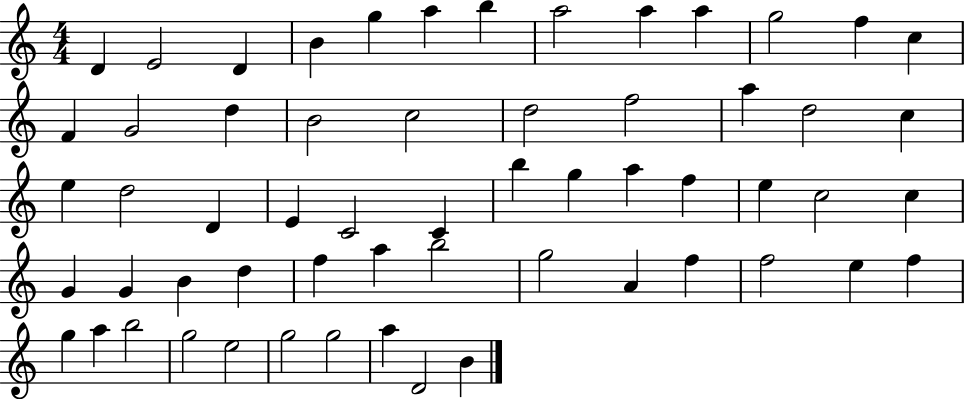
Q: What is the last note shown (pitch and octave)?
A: B4